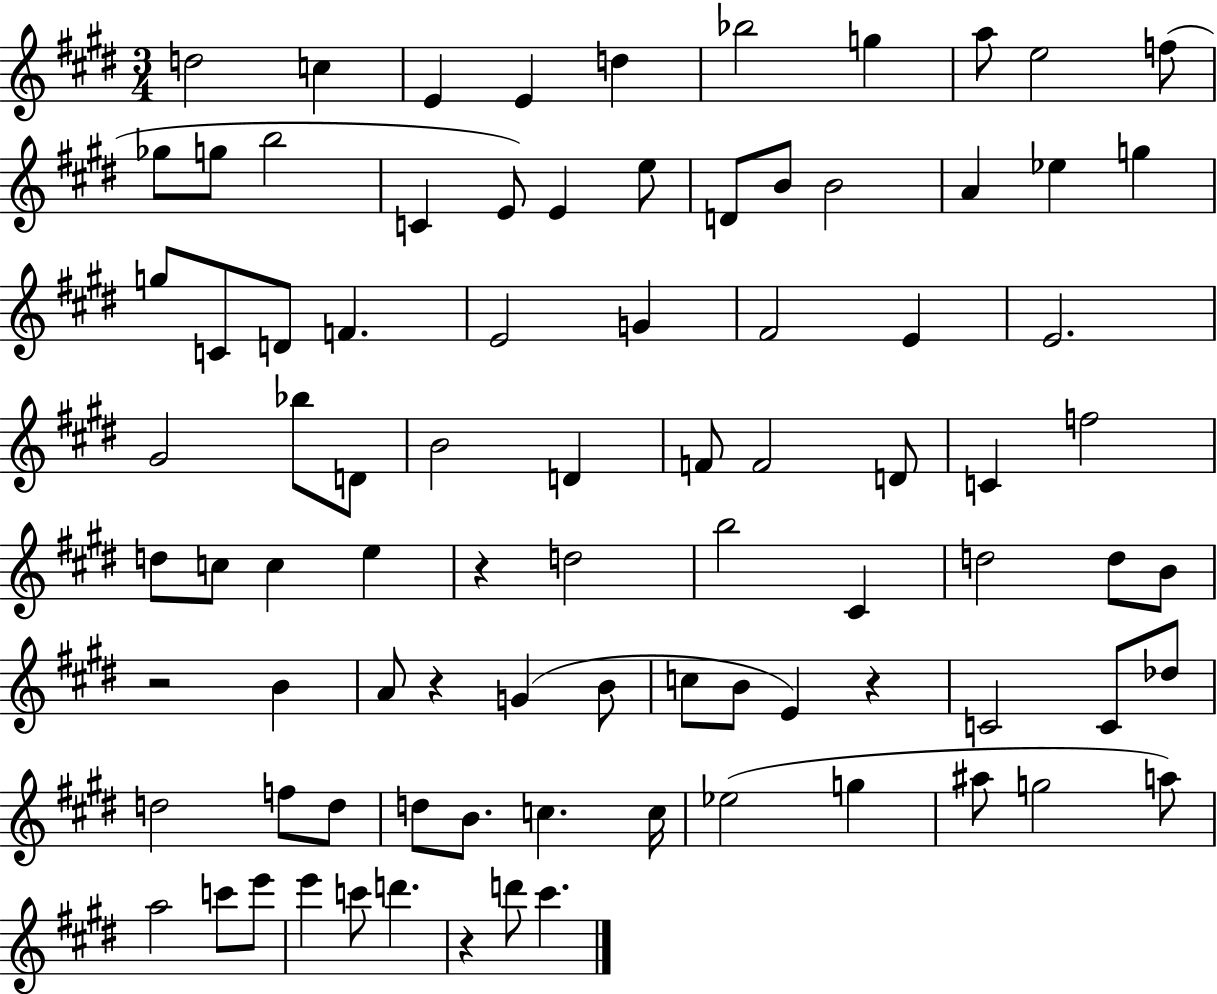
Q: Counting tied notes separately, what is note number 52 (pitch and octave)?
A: B4